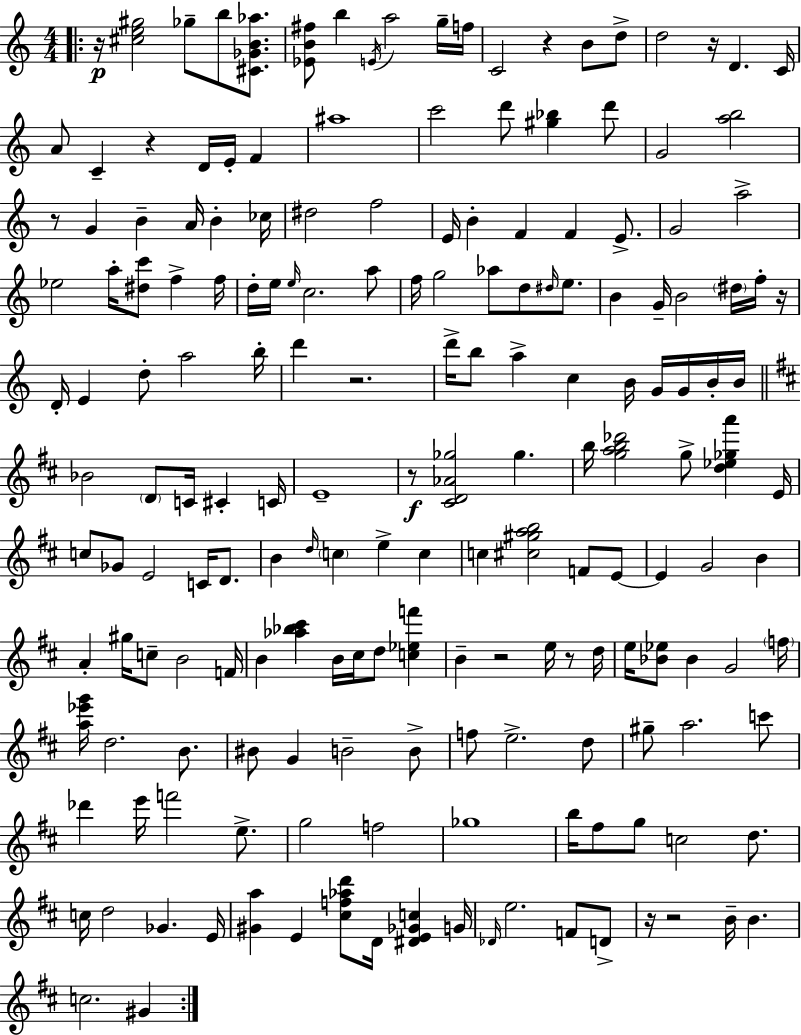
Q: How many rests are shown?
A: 12